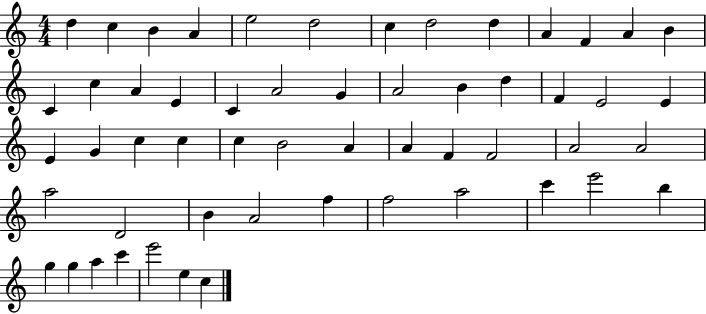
{
  \clef treble
  \numericTimeSignature
  \time 4/4
  \key c \major
  d''4 c''4 b'4 a'4 | e''2 d''2 | c''4 d''2 d''4 | a'4 f'4 a'4 b'4 | \break c'4 c''4 a'4 e'4 | c'4 a'2 g'4 | a'2 b'4 d''4 | f'4 e'2 e'4 | \break e'4 g'4 c''4 c''4 | c''4 b'2 a'4 | a'4 f'4 f'2 | a'2 a'2 | \break a''2 d'2 | b'4 a'2 f''4 | f''2 a''2 | c'''4 e'''2 b''4 | \break g''4 g''4 a''4 c'''4 | e'''2 e''4 c''4 | \bar "|."
}